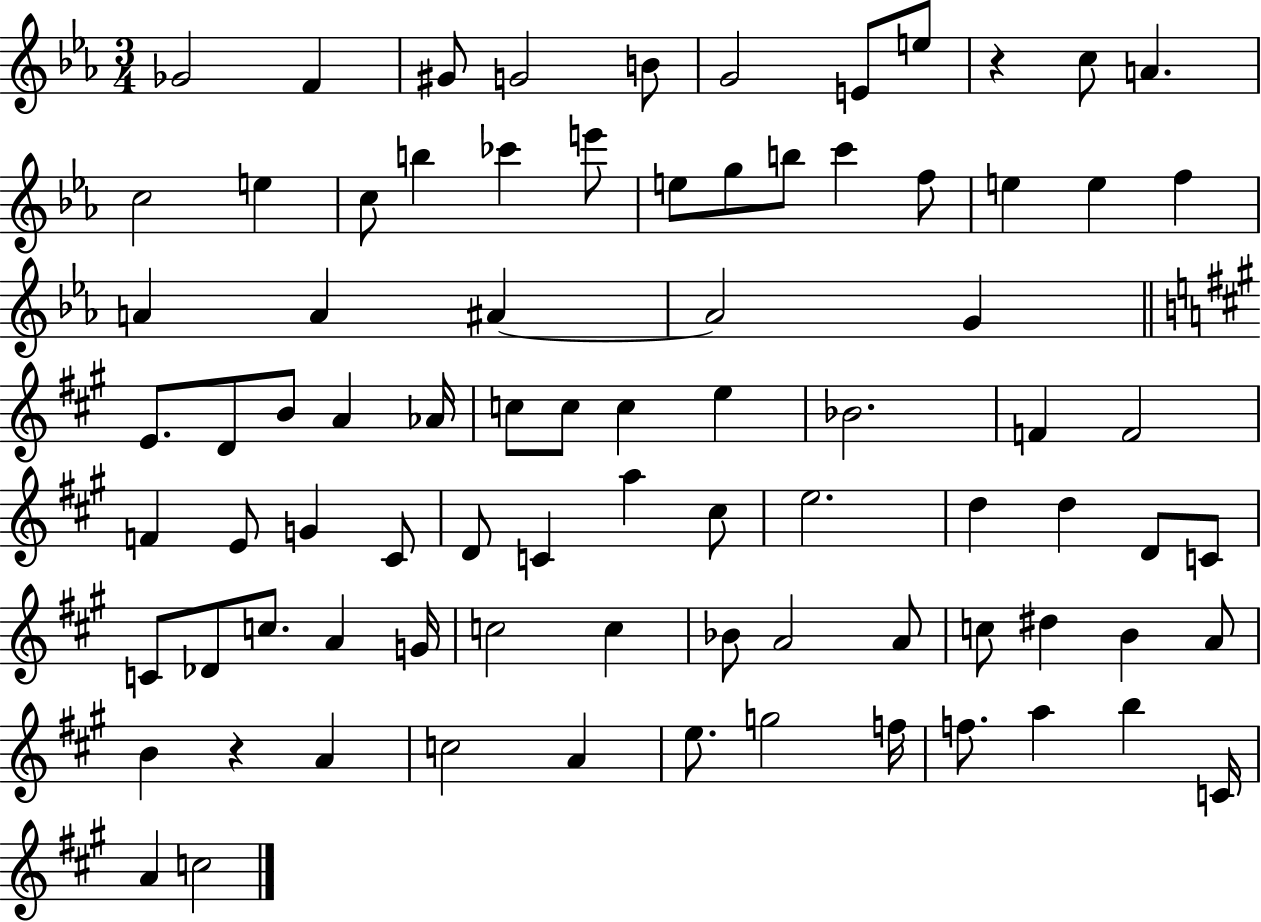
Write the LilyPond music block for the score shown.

{
  \clef treble
  \numericTimeSignature
  \time 3/4
  \key ees \major
  ges'2 f'4 | gis'8 g'2 b'8 | g'2 e'8 e''8 | r4 c''8 a'4. | \break c''2 e''4 | c''8 b''4 ces'''4 e'''8 | e''8 g''8 b''8 c'''4 f''8 | e''4 e''4 f''4 | \break a'4 a'4 ais'4~ | ais'2 g'4 | \bar "||" \break \key a \major e'8. d'8 b'8 a'4 aes'16 | c''8 c''8 c''4 e''4 | bes'2. | f'4 f'2 | \break f'4 e'8 g'4 cis'8 | d'8 c'4 a''4 cis''8 | e''2. | d''4 d''4 d'8 c'8 | \break c'8 des'8 c''8. a'4 g'16 | c''2 c''4 | bes'8 a'2 a'8 | c''8 dis''4 b'4 a'8 | \break b'4 r4 a'4 | c''2 a'4 | e''8. g''2 f''16 | f''8. a''4 b''4 c'16 | \break a'4 c''2 | \bar "|."
}